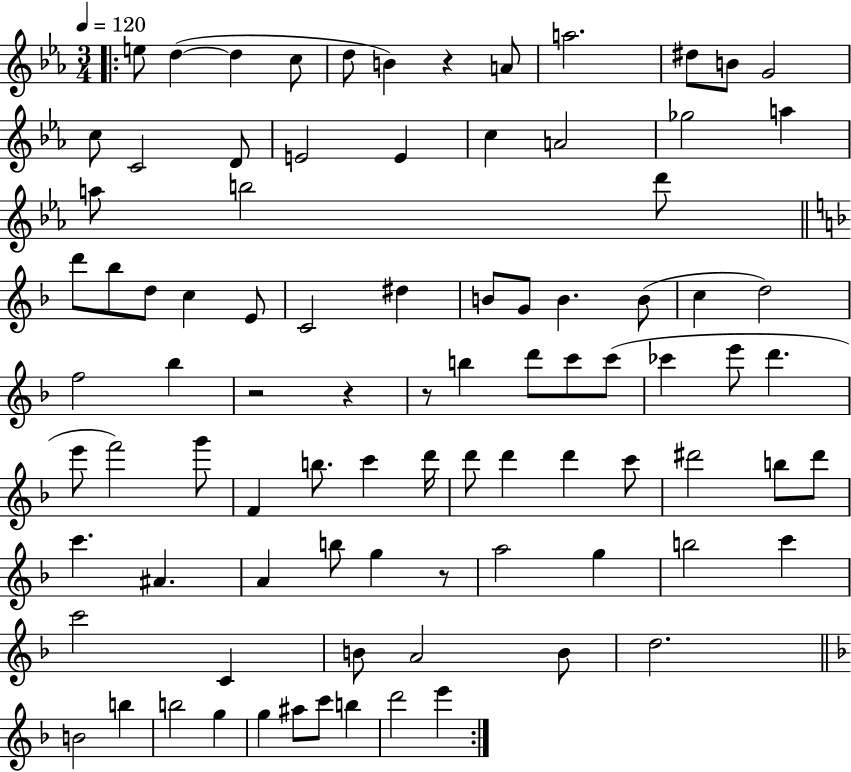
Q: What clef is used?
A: treble